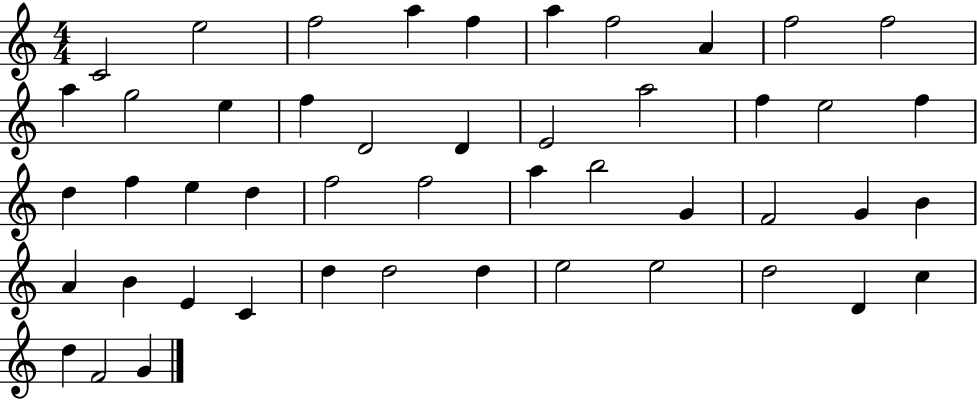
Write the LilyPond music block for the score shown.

{
  \clef treble
  \numericTimeSignature
  \time 4/4
  \key c \major
  c'2 e''2 | f''2 a''4 f''4 | a''4 f''2 a'4 | f''2 f''2 | \break a''4 g''2 e''4 | f''4 d'2 d'4 | e'2 a''2 | f''4 e''2 f''4 | \break d''4 f''4 e''4 d''4 | f''2 f''2 | a''4 b''2 g'4 | f'2 g'4 b'4 | \break a'4 b'4 e'4 c'4 | d''4 d''2 d''4 | e''2 e''2 | d''2 d'4 c''4 | \break d''4 f'2 g'4 | \bar "|."
}